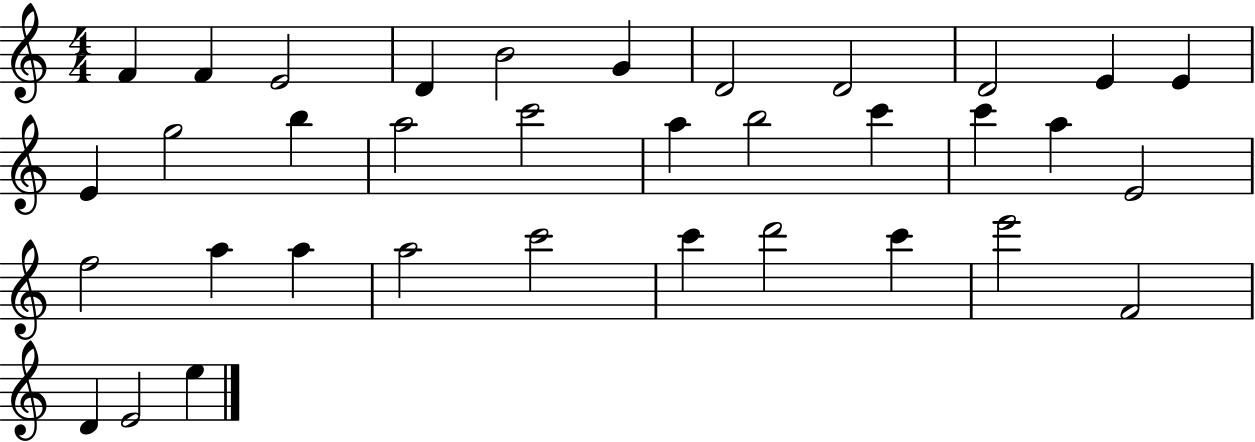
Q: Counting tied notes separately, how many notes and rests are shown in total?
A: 35